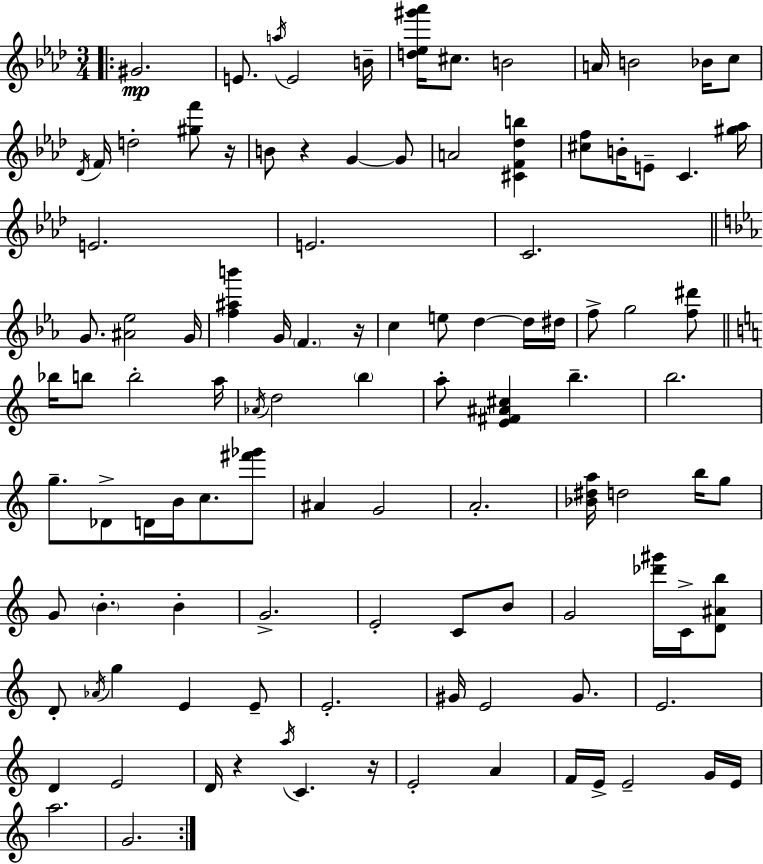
X:1
T:
M:3/4
L:1/8
K:Fm
|: !mp!^G6 | =E3/2 {/=a/2} =E4 !tenuto!=B/2 | [=de^g'a']/2 ^c3/2 =B4 | =A/2 =B4 _B/2 c |
{/D/2} F/2 .=d4 [^gf'] z/2 | =B z2 G2- G | =A4 [^CFd=b]2 | [^cf] .=B/2 !tenuto!=E =C3 [^ga]/2 |
=E6 | =E6 | C6 ||
K:Eb
G3/2 [^Ae]4 G/2 | [f^a=b']2 G/2 F3 z/2 | c2 =e d2- d/2 ^d/2 | !accent!f g4 [f^d'] ||
K:Am
_b/2 =b .=b4 a/2 | {/_A/2} d4 b2 | .a [E^F^A^c]2 !tenuto!b3 | b6 |
!tenuto!g3/2 !accent!_D =D/2 B/2 c3/2 [^f'_g'] | ^A2 G4 | .A6 | [_B^da]/2 =d4 =b/2 g |
G .B3 .B2 | !accent!G6 | .E4 C B | G4 [_d'^g']/2 !accent!C/2 [=D^Ab] |
.D {/_A/2} g2 E2 !tenuto!E | .E6 | ^G/2 E4 ^G3/2 | E6 |
D2 E4 | D/2 z2 {/a/2} C3 z/2 | .E4 A2 | F/2 !accent!E/2 !tenuto!E4 G/2 E/2 |
a6 | G6 :|